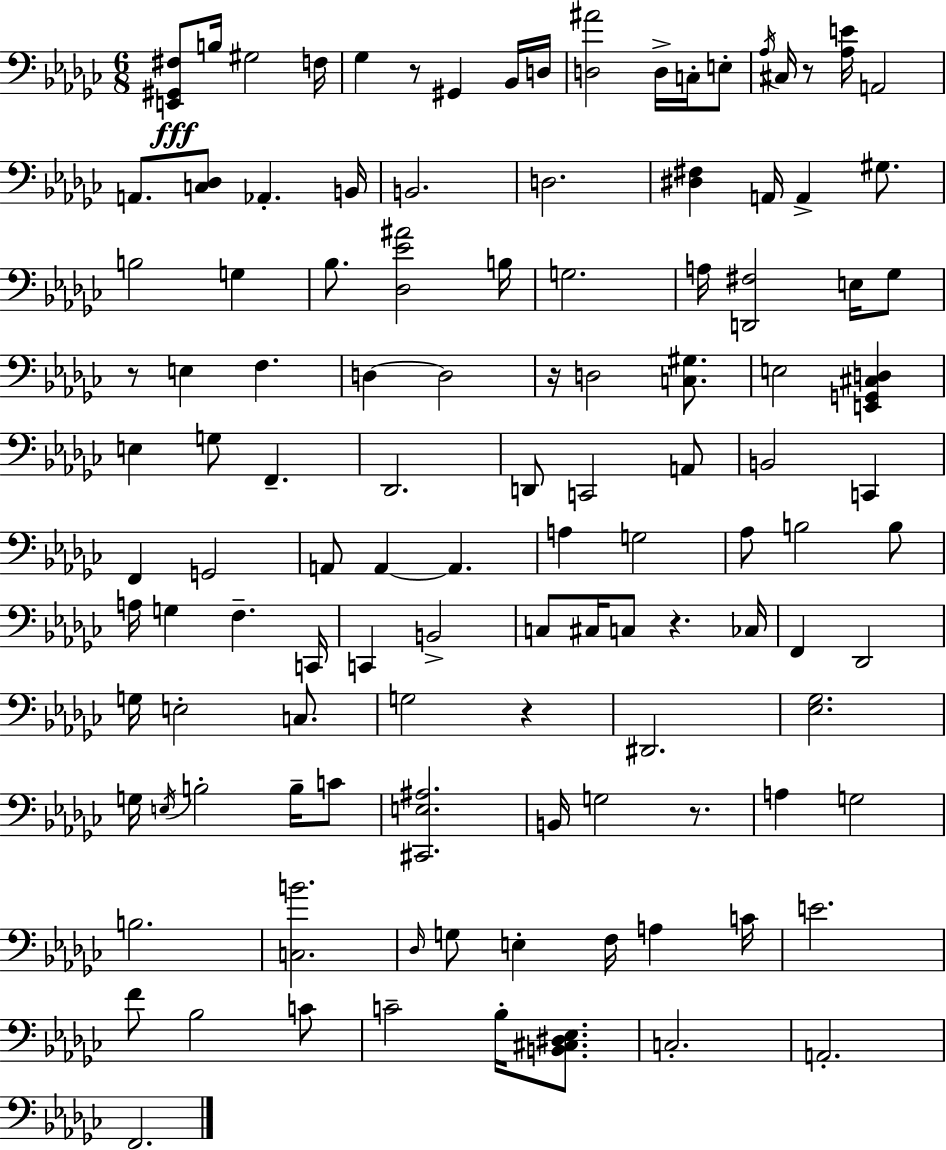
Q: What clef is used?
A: bass